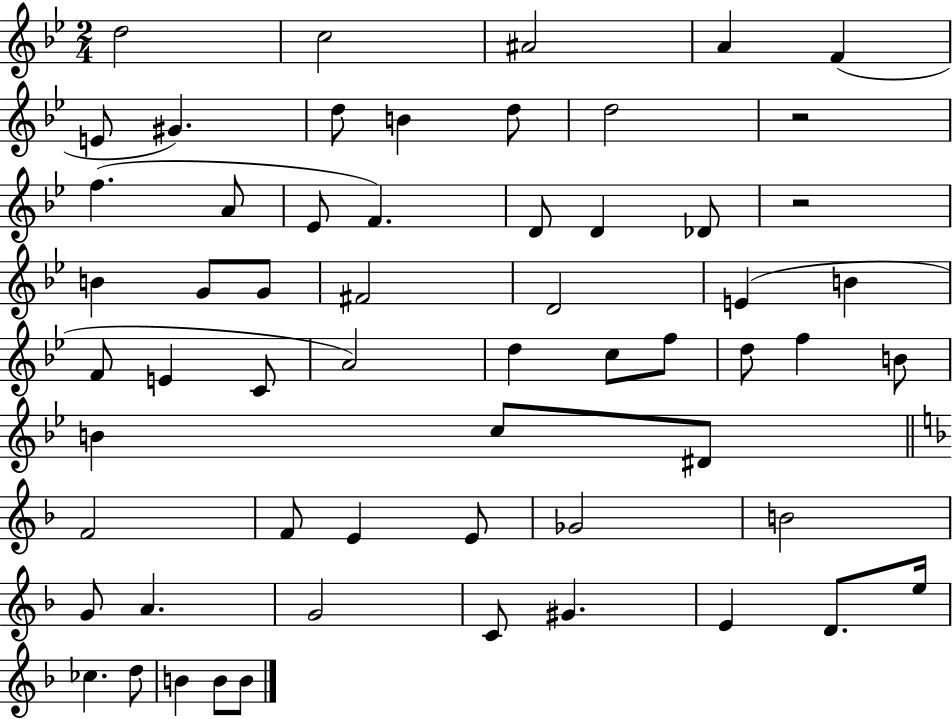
X:1
T:
M:2/4
L:1/8
K:Bb
d4 | c4 | ^A4 | A2 (F2 |
=E ^G3) | d =B2 d | d4 | z4 |
(f3 A | E F3) | D D2 _D | z4 |
=B2 G G | ^F4 | D4 | (=E2 =B2 |
F =E2 C | A4) | d2 c f | d f2 =B |
=B2 c ^D ||
K:Dm
F4 | F E2 E | _G4 | =B4 |
G A3 | G4 | C ^G3 | E2 D3/2 e/2 |
_c3 d | =B2 =B =B |]